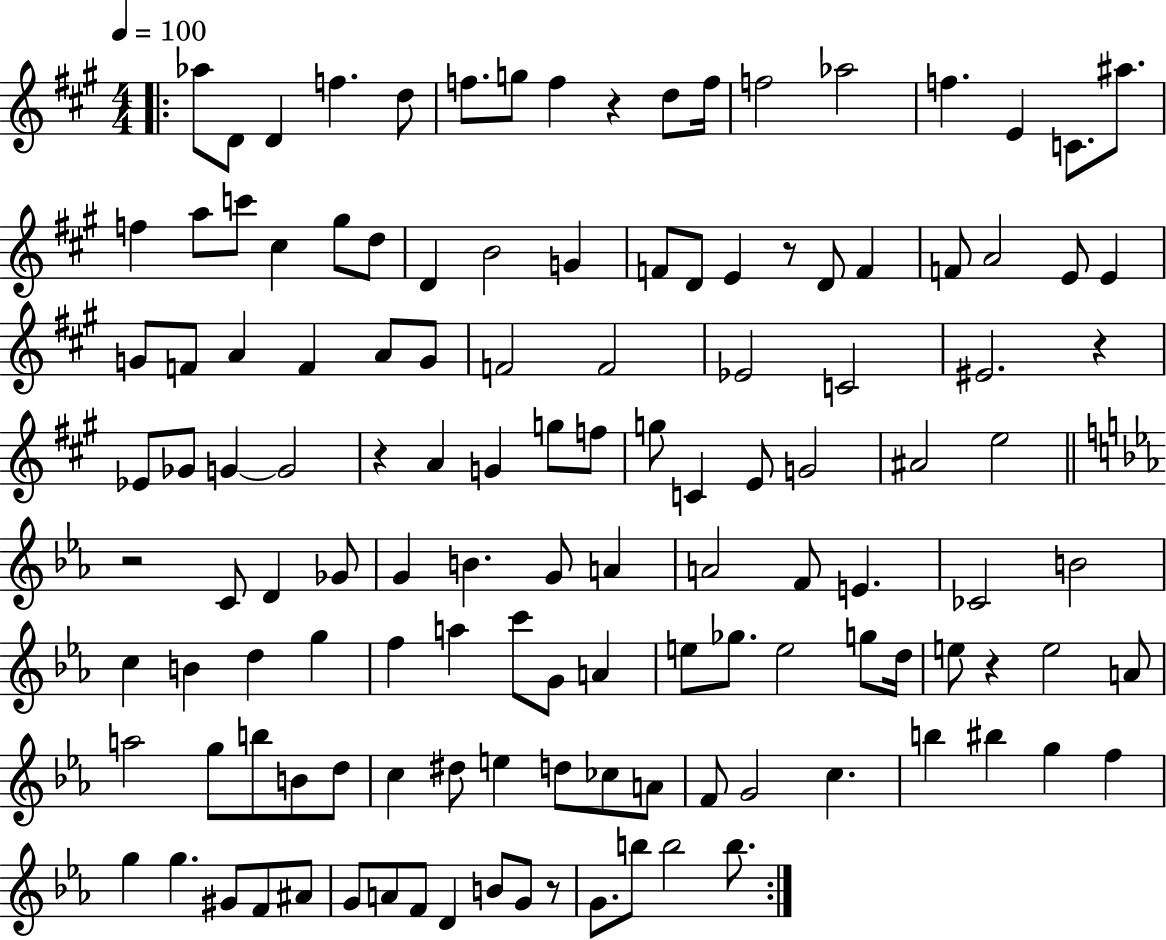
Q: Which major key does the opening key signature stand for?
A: A major